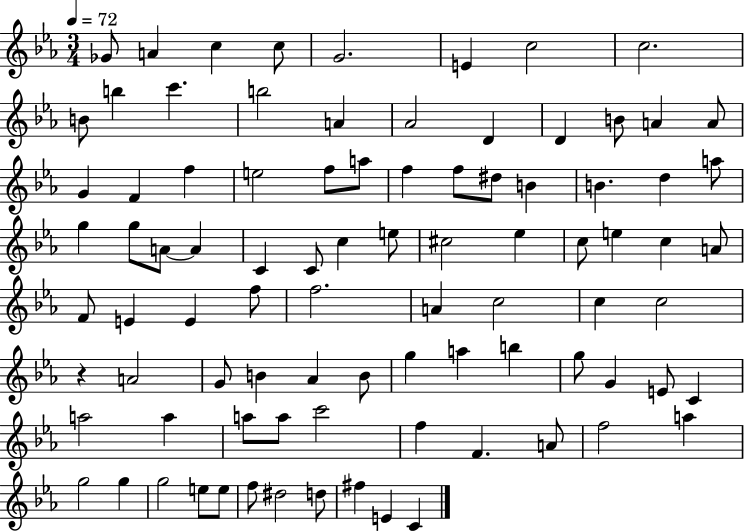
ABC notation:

X:1
T:
M:3/4
L:1/8
Q:1/4=72
K:Eb
_G =A2 c2 c | G6 | =E2 c4 | c6 |
=B =b2 c'3 | =b4 =A2 | A4 D2 | D2 =B =A2 =A |
G2 F2 f2 | =e4 f =a | f2 f ^d =B2 | =B3 d2 =a |
g2 g =A- =A2 | C2 C c2 =e | ^c4 e2 | c =e2 c2 =A |
F =E2 =E2 f | f6 | =A2 c4 | c2 c4 |
z2 =A4 | G =B2 A2 =B | g2 =a2 =b2 | g G2 =E C2 |
=a4 =a2 | =a =a c'4 | f2 F3 =A | f4 =a2 |
g4 g2 | g4 =e =e | f ^d4 =d | ^f2 =E2 C2 |]